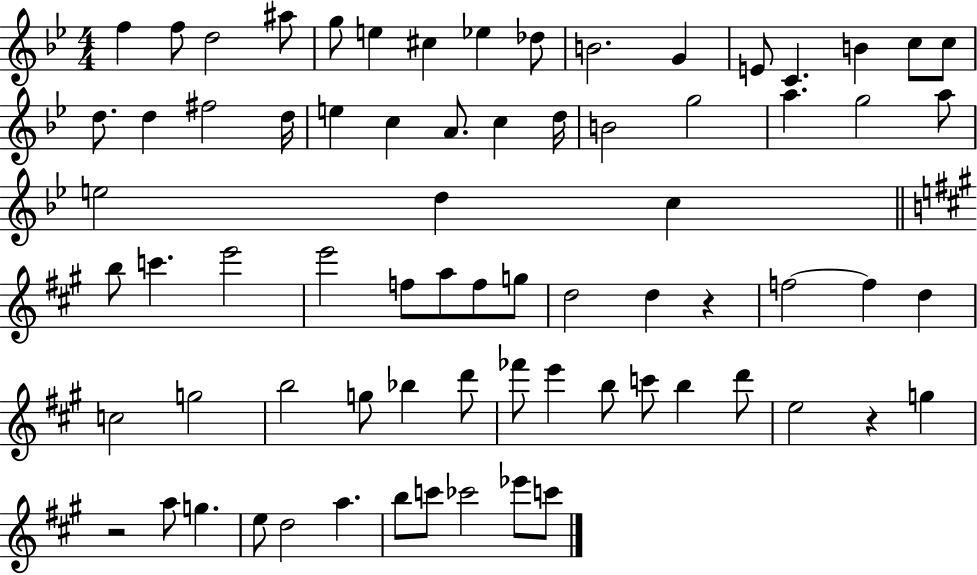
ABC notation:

X:1
T:
M:4/4
L:1/8
K:Bb
f2 f d4 ^a | g =e2 ^c2 _e2 _d | =B6 G2 | =E C3 =B2 c c |
d3/2 d2 ^f4 d/2 | =e2 c2 A3/2 c2 d/2 | =B4 g4 | a3 g4 a |
=e4 d2 c2 ||
K:A
b =c'3 e'4 | e'4 =f a =f =g | d4 d2 z2 | =f4- =f2 d2 |
=c4 =g4 | b4 =g _b2 d' | _f' e'2 b =c' b2 d' | e4 z2 =g2 |
z4 a =g3 | e d4 a3 | b =c' _c'4 _e' =c' |]